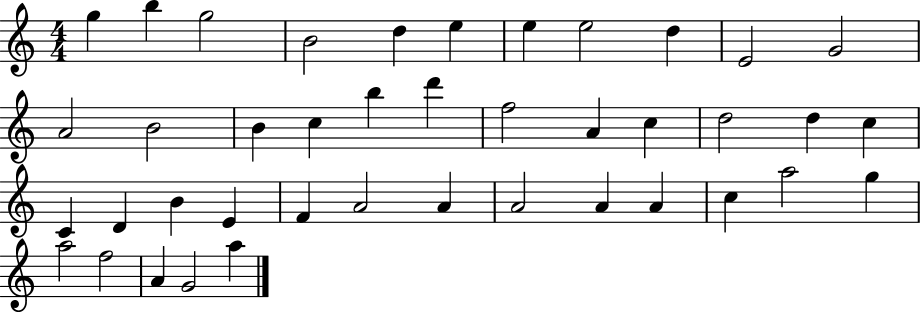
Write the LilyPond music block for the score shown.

{
  \clef treble
  \numericTimeSignature
  \time 4/4
  \key c \major
  g''4 b''4 g''2 | b'2 d''4 e''4 | e''4 e''2 d''4 | e'2 g'2 | \break a'2 b'2 | b'4 c''4 b''4 d'''4 | f''2 a'4 c''4 | d''2 d''4 c''4 | \break c'4 d'4 b'4 e'4 | f'4 a'2 a'4 | a'2 a'4 a'4 | c''4 a''2 g''4 | \break a''2 f''2 | a'4 g'2 a''4 | \bar "|."
}